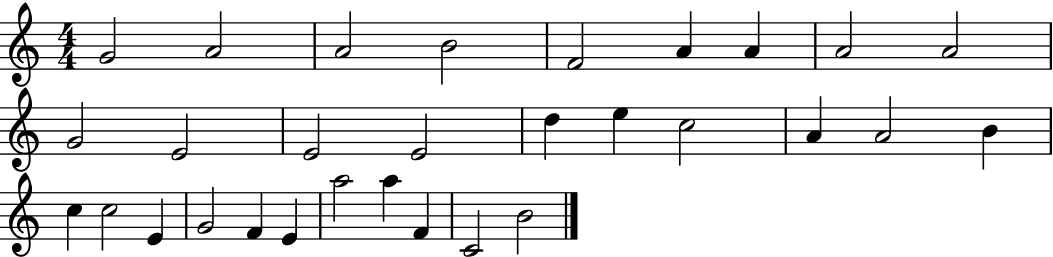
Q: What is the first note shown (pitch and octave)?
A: G4